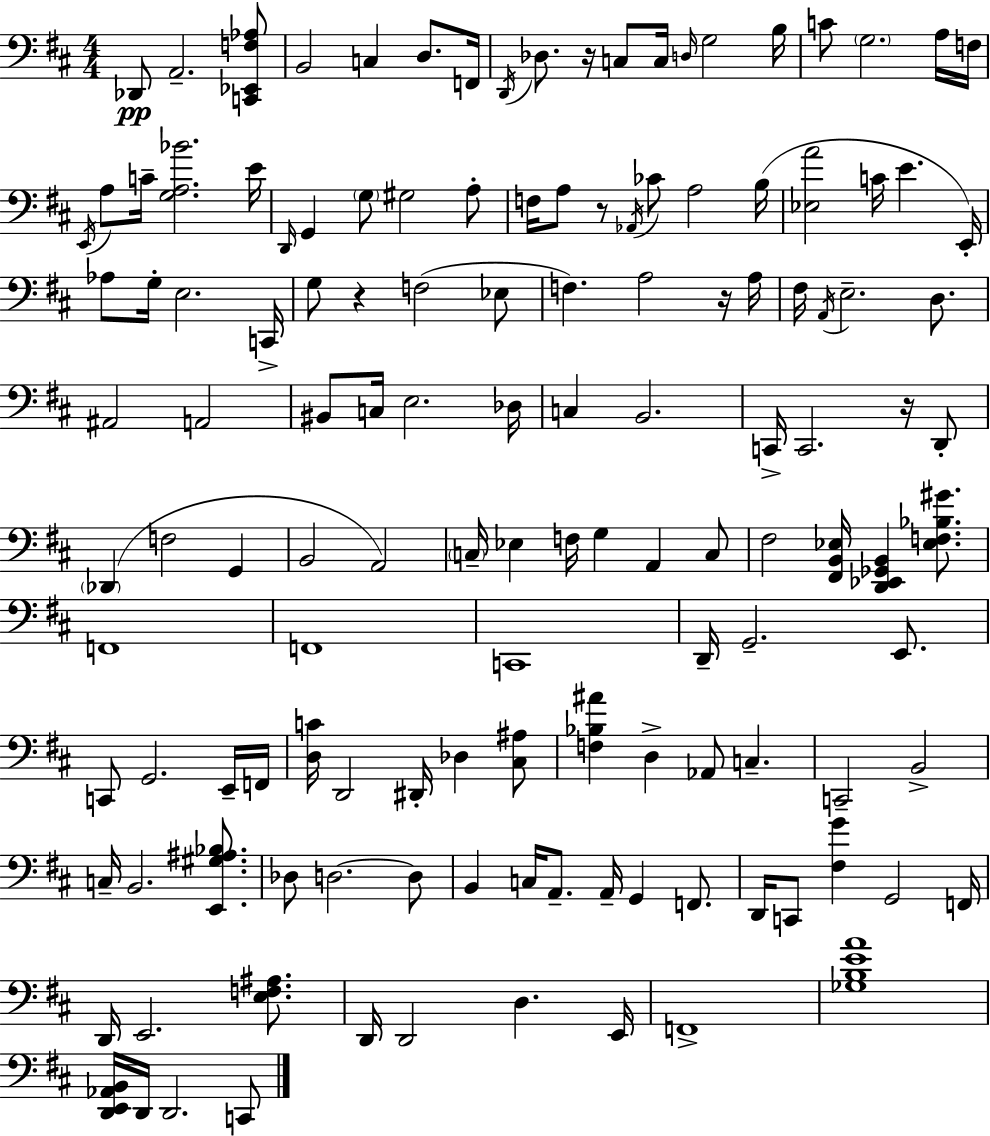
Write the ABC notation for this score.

X:1
T:
M:4/4
L:1/8
K:D clef=bass
!pp!_D,, !tenuto!A,,6 [=C,,_E,,=F,_A,] | B,,4 =C,2 D,3/2 =F,,/2 | {/D,,/2} _D,3/2 z/2 =C, =C,/2 {=D,/2} G,4 B,/2 | =C G,6 A,/2 =F,/2 |
{/E,,/2} A, !tenuto!=C/2 [G,A,_B]6 E/2 | {D,,/2} G,,2 G, ^G,4 .A, | =F,/2 A, z {/_A,,/2} _C =A,4 (B,/2 | [_E,A]4 =C/2 =E3 .=E,,/2) |
_A, .G,/2 E,6 !accent!=C,,/2 | G, z2 (=F,4 _E, | =F,3) A,4 z/2 A,/2 | F,/2 {/A,,/2} !tenuto!E,6 D,3/2 |
^A,,4 =A,,4 | ^B,, =C,/2 E,6 _D,/2 | =C,2 B,,6 | !accent!=C,,/2 =C,,6 z/2 .D,, |
(_D,,2 =F,4 G,,2 | B,,4 A,,4) | !tenuto!=C,/2 _E,2 =F,/2 G,2 A,,2 =C, | F,4 [F,,B,,_E,]/2 [D,,_E,,_G,,B,,]2 [_E,=F,_B,^G]3/2 |
=F,,8 | =F,,8 | =C,,8 | !tenuto!D,,/2 !tenuto!G,,6 E,,3/2 |
=C,, G,,6 !tenuto!E,,/2 =F,,/2 | [D,=C]/2 D,,4 .^D,,/2 _D,2 [^C,^A,] | [=F,_B,^A]2 !accent!D,2 _A,, !tenuto!=C,3 | !tenuto!=C,,4 !accent!B,,4 |
!tenuto!=C,/2 B,,6 [E,,^G,^A,_B,]3/2 | _D, =D,6- =D, | B,,2 =C,/2 !tenuto!A,,3/2 !tenuto!A,,/2 G,,2 =F,,3/2 | D,,/2 =C,, [F,G]2 G,,4 =F,,/2 |
D,,/2 E,,6 [E,=F,^A,]3/2 | D,,/2 D,,4 D,3 E,,/2 | !accent!=F,,8 | [_G,B,EA]8 |
[D,,E,,_A,,B,,]/2 D,,/2 D,,6 =C,, |]